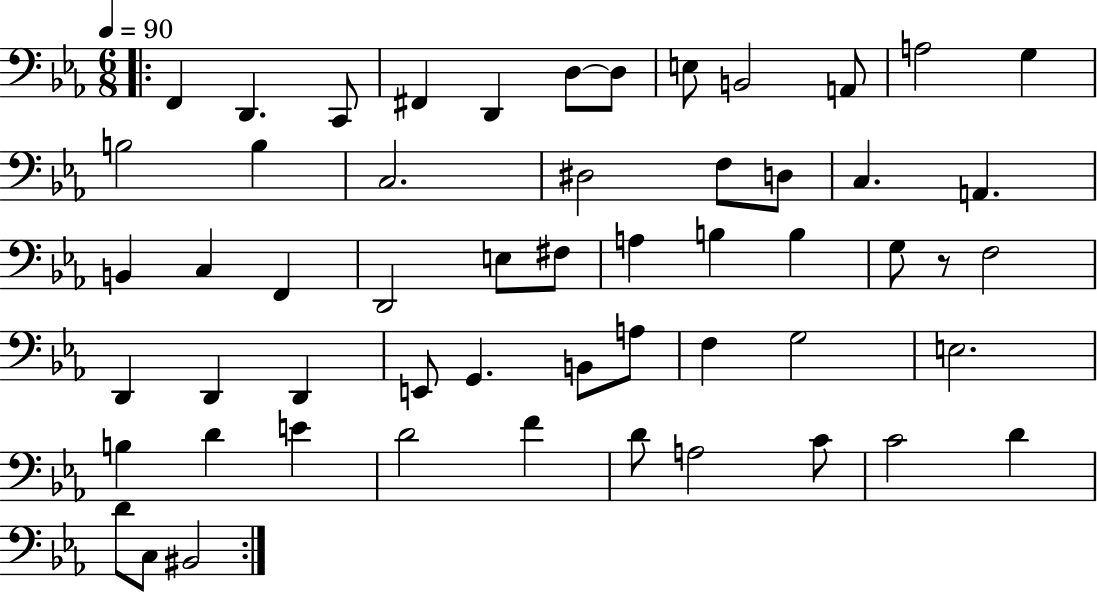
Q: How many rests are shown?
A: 1